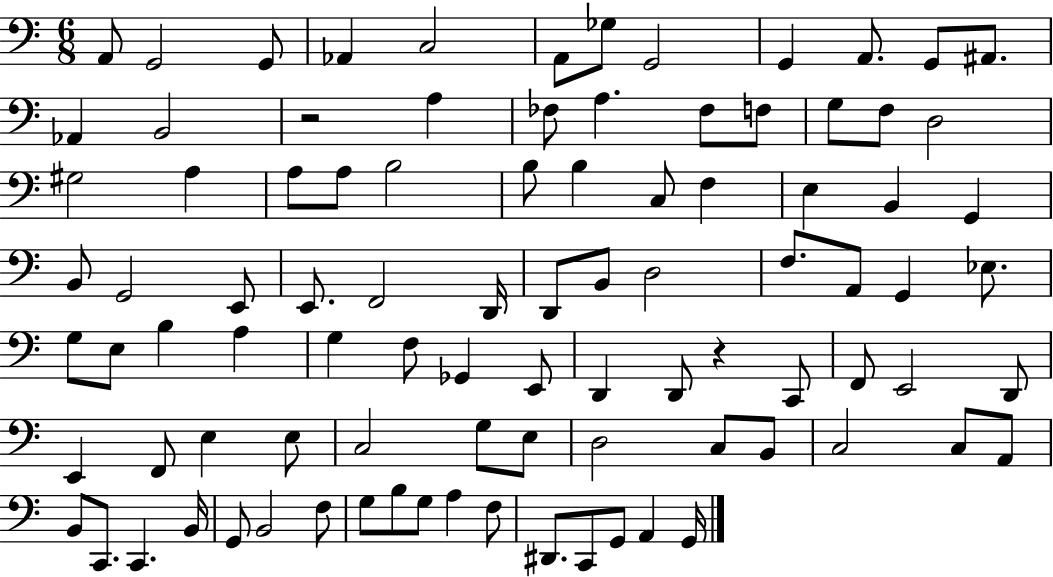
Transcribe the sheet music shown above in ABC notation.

X:1
T:
M:6/8
L:1/8
K:C clef=bass
A,, G,,4 G,, | _A,,2 C,4 | A,, _G, =G,,4 | G,,2 A,,3/2 G,, ^A,,3/2 |
_A,,2 B,,4 | z4 A,2 | _F, A,3 _F, =F, | G, F, D,4 |
^G,4 A,2 | A, A, B,4 | B, B,2 C, F,2 | E,2 B,,2 G,,2 |
B,, G,,4 E,, | E,,3/2 F,,4 D,,/2 | D,, B,, D,4 | F,3/2 A,, G,,2 _E,3/2 |
G, E, B,2 A,2 | G,2 F, _G,,2 E,, | D,,2 D,, z2 C,, | F,, E,,4 D,, |
E,,2 F,, E,2 E, | C,4 G, E, | D,4 C, B,, | C,4 C, A,, |
B,, C,,3/2 C,,3 B,,/2 | G,, B,,4 F, | G, B, G, A,2 F, | ^D,,3/2 C,, G,, A,,2 G,,/2 |]